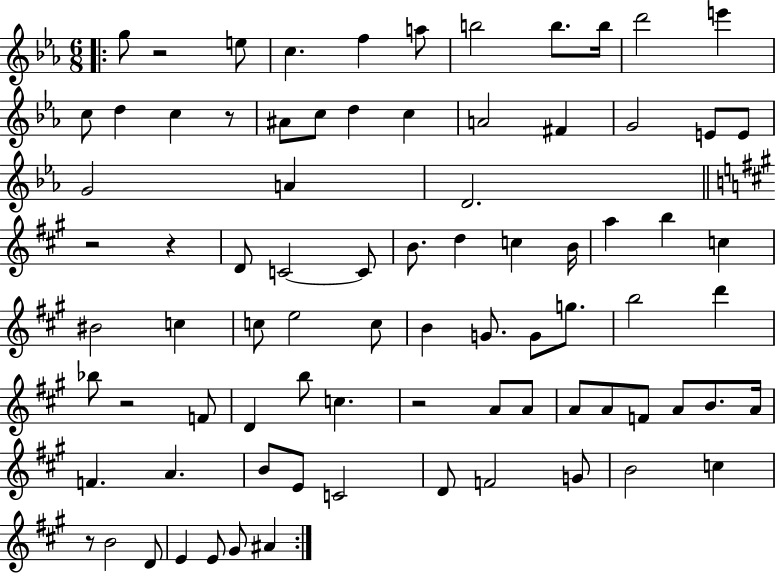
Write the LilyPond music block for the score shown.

{
  \clef treble
  \numericTimeSignature
  \time 6/8
  \key ees \major
  \repeat volta 2 { \bar ".|:" g''8 r2 e''8 | c''4. f''4 a''8 | b''2 b''8. b''16 | d'''2 e'''4 | \break c''8 d''4 c''4 r8 | ais'8 c''8 d''4 c''4 | a'2 fis'4 | g'2 e'8 e'8 | \break g'2 a'4 | d'2. | \bar "||" \break \key a \major r2 r4 | d'8 c'2~ c'8 | b'8. d''4 c''4 b'16 | a''4 b''4 c''4 | \break bis'2 c''4 | c''8 e''2 c''8 | b'4 g'8. g'8 g''8. | b''2 d'''4 | \break bes''8 r2 f'8 | d'4 b''8 c''4. | r2 a'8 a'8 | a'8 a'8 f'8 a'8 b'8. a'16 | \break f'4. a'4. | b'8 e'8 c'2 | d'8 f'2 g'8 | b'2 c''4 | \break r8 b'2 d'8 | e'4 e'8 gis'8 ais'4 | }
}